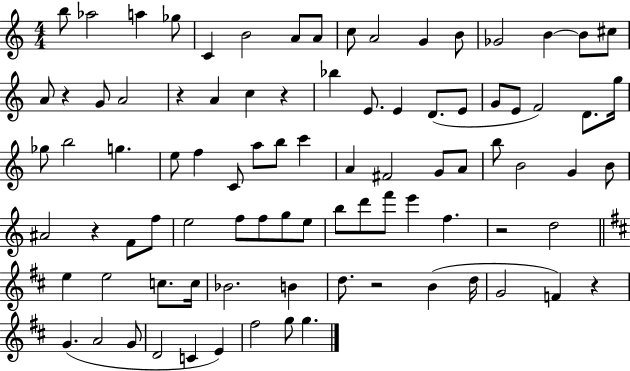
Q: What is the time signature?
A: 4/4